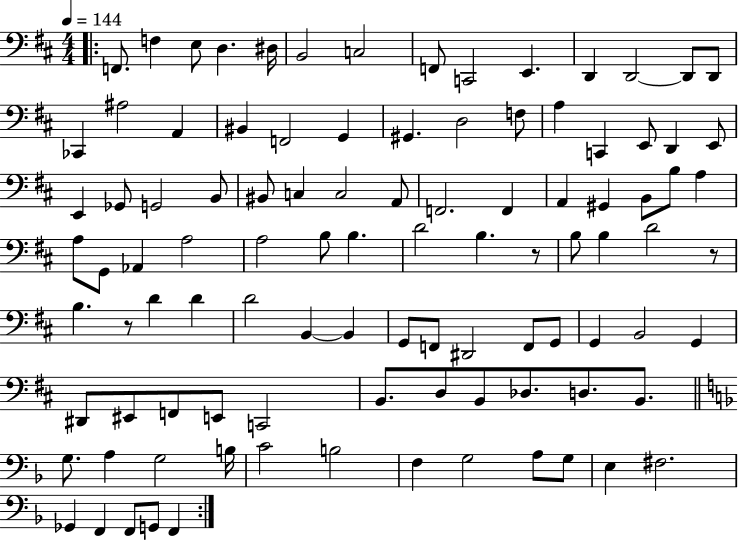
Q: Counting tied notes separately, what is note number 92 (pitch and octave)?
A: F#3